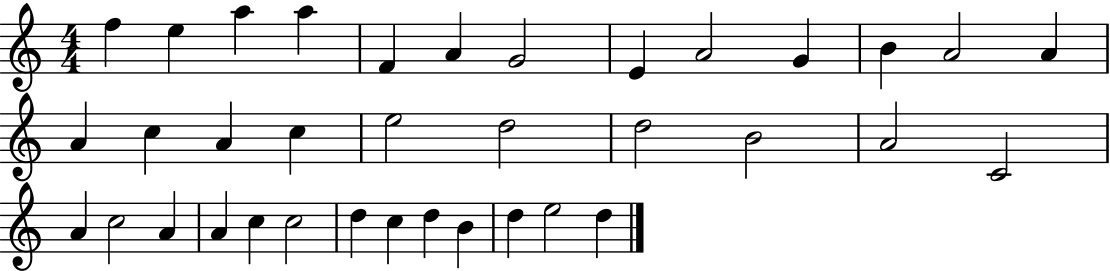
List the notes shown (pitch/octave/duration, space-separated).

F5/q E5/q A5/q A5/q F4/q A4/q G4/h E4/q A4/h G4/q B4/q A4/h A4/q A4/q C5/q A4/q C5/q E5/h D5/h D5/h B4/h A4/h C4/h A4/q C5/h A4/q A4/q C5/q C5/h D5/q C5/q D5/q B4/q D5/q E5/h D5/q